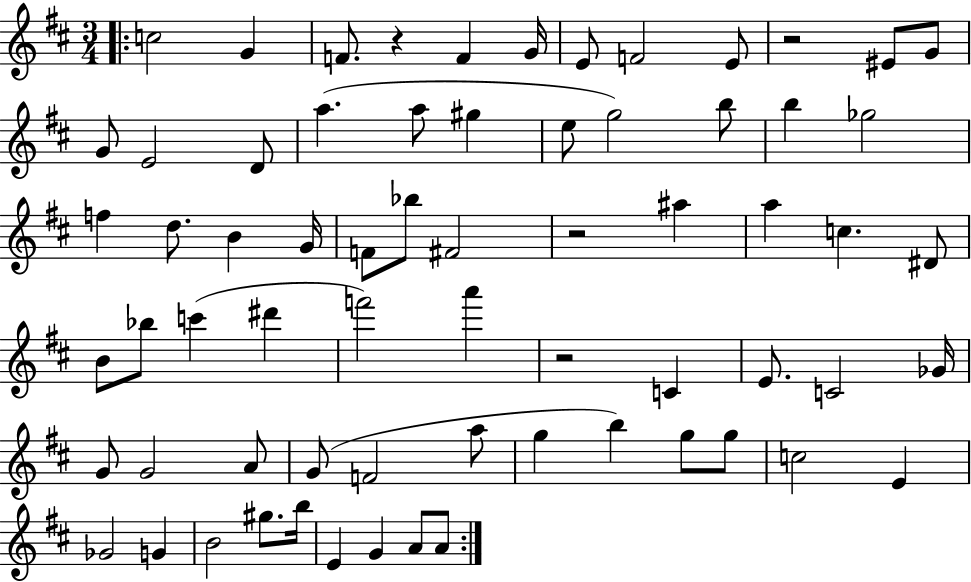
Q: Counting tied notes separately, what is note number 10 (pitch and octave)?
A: G4